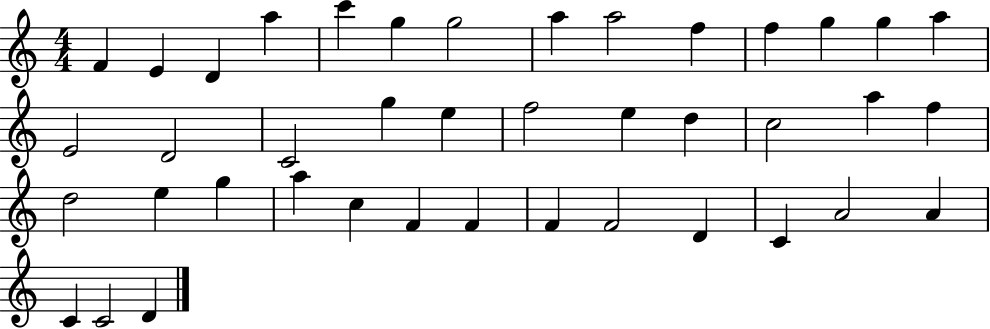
F4/q E4/q D4/q A5/q C6/q G5/q G5/h A5/q A5/h F5/q F5/q G5/q G5/q A5/q E4/h D4/h C4/h G5/q E5/q F5/h E5/q D5/q C5/h A5/q F5/q D5/h E5/q G5/q A5/q C5/q F4/q F4/q F4/q F4/h D4/q C4/q A4/h A4/q C4/q C4/h D4/q